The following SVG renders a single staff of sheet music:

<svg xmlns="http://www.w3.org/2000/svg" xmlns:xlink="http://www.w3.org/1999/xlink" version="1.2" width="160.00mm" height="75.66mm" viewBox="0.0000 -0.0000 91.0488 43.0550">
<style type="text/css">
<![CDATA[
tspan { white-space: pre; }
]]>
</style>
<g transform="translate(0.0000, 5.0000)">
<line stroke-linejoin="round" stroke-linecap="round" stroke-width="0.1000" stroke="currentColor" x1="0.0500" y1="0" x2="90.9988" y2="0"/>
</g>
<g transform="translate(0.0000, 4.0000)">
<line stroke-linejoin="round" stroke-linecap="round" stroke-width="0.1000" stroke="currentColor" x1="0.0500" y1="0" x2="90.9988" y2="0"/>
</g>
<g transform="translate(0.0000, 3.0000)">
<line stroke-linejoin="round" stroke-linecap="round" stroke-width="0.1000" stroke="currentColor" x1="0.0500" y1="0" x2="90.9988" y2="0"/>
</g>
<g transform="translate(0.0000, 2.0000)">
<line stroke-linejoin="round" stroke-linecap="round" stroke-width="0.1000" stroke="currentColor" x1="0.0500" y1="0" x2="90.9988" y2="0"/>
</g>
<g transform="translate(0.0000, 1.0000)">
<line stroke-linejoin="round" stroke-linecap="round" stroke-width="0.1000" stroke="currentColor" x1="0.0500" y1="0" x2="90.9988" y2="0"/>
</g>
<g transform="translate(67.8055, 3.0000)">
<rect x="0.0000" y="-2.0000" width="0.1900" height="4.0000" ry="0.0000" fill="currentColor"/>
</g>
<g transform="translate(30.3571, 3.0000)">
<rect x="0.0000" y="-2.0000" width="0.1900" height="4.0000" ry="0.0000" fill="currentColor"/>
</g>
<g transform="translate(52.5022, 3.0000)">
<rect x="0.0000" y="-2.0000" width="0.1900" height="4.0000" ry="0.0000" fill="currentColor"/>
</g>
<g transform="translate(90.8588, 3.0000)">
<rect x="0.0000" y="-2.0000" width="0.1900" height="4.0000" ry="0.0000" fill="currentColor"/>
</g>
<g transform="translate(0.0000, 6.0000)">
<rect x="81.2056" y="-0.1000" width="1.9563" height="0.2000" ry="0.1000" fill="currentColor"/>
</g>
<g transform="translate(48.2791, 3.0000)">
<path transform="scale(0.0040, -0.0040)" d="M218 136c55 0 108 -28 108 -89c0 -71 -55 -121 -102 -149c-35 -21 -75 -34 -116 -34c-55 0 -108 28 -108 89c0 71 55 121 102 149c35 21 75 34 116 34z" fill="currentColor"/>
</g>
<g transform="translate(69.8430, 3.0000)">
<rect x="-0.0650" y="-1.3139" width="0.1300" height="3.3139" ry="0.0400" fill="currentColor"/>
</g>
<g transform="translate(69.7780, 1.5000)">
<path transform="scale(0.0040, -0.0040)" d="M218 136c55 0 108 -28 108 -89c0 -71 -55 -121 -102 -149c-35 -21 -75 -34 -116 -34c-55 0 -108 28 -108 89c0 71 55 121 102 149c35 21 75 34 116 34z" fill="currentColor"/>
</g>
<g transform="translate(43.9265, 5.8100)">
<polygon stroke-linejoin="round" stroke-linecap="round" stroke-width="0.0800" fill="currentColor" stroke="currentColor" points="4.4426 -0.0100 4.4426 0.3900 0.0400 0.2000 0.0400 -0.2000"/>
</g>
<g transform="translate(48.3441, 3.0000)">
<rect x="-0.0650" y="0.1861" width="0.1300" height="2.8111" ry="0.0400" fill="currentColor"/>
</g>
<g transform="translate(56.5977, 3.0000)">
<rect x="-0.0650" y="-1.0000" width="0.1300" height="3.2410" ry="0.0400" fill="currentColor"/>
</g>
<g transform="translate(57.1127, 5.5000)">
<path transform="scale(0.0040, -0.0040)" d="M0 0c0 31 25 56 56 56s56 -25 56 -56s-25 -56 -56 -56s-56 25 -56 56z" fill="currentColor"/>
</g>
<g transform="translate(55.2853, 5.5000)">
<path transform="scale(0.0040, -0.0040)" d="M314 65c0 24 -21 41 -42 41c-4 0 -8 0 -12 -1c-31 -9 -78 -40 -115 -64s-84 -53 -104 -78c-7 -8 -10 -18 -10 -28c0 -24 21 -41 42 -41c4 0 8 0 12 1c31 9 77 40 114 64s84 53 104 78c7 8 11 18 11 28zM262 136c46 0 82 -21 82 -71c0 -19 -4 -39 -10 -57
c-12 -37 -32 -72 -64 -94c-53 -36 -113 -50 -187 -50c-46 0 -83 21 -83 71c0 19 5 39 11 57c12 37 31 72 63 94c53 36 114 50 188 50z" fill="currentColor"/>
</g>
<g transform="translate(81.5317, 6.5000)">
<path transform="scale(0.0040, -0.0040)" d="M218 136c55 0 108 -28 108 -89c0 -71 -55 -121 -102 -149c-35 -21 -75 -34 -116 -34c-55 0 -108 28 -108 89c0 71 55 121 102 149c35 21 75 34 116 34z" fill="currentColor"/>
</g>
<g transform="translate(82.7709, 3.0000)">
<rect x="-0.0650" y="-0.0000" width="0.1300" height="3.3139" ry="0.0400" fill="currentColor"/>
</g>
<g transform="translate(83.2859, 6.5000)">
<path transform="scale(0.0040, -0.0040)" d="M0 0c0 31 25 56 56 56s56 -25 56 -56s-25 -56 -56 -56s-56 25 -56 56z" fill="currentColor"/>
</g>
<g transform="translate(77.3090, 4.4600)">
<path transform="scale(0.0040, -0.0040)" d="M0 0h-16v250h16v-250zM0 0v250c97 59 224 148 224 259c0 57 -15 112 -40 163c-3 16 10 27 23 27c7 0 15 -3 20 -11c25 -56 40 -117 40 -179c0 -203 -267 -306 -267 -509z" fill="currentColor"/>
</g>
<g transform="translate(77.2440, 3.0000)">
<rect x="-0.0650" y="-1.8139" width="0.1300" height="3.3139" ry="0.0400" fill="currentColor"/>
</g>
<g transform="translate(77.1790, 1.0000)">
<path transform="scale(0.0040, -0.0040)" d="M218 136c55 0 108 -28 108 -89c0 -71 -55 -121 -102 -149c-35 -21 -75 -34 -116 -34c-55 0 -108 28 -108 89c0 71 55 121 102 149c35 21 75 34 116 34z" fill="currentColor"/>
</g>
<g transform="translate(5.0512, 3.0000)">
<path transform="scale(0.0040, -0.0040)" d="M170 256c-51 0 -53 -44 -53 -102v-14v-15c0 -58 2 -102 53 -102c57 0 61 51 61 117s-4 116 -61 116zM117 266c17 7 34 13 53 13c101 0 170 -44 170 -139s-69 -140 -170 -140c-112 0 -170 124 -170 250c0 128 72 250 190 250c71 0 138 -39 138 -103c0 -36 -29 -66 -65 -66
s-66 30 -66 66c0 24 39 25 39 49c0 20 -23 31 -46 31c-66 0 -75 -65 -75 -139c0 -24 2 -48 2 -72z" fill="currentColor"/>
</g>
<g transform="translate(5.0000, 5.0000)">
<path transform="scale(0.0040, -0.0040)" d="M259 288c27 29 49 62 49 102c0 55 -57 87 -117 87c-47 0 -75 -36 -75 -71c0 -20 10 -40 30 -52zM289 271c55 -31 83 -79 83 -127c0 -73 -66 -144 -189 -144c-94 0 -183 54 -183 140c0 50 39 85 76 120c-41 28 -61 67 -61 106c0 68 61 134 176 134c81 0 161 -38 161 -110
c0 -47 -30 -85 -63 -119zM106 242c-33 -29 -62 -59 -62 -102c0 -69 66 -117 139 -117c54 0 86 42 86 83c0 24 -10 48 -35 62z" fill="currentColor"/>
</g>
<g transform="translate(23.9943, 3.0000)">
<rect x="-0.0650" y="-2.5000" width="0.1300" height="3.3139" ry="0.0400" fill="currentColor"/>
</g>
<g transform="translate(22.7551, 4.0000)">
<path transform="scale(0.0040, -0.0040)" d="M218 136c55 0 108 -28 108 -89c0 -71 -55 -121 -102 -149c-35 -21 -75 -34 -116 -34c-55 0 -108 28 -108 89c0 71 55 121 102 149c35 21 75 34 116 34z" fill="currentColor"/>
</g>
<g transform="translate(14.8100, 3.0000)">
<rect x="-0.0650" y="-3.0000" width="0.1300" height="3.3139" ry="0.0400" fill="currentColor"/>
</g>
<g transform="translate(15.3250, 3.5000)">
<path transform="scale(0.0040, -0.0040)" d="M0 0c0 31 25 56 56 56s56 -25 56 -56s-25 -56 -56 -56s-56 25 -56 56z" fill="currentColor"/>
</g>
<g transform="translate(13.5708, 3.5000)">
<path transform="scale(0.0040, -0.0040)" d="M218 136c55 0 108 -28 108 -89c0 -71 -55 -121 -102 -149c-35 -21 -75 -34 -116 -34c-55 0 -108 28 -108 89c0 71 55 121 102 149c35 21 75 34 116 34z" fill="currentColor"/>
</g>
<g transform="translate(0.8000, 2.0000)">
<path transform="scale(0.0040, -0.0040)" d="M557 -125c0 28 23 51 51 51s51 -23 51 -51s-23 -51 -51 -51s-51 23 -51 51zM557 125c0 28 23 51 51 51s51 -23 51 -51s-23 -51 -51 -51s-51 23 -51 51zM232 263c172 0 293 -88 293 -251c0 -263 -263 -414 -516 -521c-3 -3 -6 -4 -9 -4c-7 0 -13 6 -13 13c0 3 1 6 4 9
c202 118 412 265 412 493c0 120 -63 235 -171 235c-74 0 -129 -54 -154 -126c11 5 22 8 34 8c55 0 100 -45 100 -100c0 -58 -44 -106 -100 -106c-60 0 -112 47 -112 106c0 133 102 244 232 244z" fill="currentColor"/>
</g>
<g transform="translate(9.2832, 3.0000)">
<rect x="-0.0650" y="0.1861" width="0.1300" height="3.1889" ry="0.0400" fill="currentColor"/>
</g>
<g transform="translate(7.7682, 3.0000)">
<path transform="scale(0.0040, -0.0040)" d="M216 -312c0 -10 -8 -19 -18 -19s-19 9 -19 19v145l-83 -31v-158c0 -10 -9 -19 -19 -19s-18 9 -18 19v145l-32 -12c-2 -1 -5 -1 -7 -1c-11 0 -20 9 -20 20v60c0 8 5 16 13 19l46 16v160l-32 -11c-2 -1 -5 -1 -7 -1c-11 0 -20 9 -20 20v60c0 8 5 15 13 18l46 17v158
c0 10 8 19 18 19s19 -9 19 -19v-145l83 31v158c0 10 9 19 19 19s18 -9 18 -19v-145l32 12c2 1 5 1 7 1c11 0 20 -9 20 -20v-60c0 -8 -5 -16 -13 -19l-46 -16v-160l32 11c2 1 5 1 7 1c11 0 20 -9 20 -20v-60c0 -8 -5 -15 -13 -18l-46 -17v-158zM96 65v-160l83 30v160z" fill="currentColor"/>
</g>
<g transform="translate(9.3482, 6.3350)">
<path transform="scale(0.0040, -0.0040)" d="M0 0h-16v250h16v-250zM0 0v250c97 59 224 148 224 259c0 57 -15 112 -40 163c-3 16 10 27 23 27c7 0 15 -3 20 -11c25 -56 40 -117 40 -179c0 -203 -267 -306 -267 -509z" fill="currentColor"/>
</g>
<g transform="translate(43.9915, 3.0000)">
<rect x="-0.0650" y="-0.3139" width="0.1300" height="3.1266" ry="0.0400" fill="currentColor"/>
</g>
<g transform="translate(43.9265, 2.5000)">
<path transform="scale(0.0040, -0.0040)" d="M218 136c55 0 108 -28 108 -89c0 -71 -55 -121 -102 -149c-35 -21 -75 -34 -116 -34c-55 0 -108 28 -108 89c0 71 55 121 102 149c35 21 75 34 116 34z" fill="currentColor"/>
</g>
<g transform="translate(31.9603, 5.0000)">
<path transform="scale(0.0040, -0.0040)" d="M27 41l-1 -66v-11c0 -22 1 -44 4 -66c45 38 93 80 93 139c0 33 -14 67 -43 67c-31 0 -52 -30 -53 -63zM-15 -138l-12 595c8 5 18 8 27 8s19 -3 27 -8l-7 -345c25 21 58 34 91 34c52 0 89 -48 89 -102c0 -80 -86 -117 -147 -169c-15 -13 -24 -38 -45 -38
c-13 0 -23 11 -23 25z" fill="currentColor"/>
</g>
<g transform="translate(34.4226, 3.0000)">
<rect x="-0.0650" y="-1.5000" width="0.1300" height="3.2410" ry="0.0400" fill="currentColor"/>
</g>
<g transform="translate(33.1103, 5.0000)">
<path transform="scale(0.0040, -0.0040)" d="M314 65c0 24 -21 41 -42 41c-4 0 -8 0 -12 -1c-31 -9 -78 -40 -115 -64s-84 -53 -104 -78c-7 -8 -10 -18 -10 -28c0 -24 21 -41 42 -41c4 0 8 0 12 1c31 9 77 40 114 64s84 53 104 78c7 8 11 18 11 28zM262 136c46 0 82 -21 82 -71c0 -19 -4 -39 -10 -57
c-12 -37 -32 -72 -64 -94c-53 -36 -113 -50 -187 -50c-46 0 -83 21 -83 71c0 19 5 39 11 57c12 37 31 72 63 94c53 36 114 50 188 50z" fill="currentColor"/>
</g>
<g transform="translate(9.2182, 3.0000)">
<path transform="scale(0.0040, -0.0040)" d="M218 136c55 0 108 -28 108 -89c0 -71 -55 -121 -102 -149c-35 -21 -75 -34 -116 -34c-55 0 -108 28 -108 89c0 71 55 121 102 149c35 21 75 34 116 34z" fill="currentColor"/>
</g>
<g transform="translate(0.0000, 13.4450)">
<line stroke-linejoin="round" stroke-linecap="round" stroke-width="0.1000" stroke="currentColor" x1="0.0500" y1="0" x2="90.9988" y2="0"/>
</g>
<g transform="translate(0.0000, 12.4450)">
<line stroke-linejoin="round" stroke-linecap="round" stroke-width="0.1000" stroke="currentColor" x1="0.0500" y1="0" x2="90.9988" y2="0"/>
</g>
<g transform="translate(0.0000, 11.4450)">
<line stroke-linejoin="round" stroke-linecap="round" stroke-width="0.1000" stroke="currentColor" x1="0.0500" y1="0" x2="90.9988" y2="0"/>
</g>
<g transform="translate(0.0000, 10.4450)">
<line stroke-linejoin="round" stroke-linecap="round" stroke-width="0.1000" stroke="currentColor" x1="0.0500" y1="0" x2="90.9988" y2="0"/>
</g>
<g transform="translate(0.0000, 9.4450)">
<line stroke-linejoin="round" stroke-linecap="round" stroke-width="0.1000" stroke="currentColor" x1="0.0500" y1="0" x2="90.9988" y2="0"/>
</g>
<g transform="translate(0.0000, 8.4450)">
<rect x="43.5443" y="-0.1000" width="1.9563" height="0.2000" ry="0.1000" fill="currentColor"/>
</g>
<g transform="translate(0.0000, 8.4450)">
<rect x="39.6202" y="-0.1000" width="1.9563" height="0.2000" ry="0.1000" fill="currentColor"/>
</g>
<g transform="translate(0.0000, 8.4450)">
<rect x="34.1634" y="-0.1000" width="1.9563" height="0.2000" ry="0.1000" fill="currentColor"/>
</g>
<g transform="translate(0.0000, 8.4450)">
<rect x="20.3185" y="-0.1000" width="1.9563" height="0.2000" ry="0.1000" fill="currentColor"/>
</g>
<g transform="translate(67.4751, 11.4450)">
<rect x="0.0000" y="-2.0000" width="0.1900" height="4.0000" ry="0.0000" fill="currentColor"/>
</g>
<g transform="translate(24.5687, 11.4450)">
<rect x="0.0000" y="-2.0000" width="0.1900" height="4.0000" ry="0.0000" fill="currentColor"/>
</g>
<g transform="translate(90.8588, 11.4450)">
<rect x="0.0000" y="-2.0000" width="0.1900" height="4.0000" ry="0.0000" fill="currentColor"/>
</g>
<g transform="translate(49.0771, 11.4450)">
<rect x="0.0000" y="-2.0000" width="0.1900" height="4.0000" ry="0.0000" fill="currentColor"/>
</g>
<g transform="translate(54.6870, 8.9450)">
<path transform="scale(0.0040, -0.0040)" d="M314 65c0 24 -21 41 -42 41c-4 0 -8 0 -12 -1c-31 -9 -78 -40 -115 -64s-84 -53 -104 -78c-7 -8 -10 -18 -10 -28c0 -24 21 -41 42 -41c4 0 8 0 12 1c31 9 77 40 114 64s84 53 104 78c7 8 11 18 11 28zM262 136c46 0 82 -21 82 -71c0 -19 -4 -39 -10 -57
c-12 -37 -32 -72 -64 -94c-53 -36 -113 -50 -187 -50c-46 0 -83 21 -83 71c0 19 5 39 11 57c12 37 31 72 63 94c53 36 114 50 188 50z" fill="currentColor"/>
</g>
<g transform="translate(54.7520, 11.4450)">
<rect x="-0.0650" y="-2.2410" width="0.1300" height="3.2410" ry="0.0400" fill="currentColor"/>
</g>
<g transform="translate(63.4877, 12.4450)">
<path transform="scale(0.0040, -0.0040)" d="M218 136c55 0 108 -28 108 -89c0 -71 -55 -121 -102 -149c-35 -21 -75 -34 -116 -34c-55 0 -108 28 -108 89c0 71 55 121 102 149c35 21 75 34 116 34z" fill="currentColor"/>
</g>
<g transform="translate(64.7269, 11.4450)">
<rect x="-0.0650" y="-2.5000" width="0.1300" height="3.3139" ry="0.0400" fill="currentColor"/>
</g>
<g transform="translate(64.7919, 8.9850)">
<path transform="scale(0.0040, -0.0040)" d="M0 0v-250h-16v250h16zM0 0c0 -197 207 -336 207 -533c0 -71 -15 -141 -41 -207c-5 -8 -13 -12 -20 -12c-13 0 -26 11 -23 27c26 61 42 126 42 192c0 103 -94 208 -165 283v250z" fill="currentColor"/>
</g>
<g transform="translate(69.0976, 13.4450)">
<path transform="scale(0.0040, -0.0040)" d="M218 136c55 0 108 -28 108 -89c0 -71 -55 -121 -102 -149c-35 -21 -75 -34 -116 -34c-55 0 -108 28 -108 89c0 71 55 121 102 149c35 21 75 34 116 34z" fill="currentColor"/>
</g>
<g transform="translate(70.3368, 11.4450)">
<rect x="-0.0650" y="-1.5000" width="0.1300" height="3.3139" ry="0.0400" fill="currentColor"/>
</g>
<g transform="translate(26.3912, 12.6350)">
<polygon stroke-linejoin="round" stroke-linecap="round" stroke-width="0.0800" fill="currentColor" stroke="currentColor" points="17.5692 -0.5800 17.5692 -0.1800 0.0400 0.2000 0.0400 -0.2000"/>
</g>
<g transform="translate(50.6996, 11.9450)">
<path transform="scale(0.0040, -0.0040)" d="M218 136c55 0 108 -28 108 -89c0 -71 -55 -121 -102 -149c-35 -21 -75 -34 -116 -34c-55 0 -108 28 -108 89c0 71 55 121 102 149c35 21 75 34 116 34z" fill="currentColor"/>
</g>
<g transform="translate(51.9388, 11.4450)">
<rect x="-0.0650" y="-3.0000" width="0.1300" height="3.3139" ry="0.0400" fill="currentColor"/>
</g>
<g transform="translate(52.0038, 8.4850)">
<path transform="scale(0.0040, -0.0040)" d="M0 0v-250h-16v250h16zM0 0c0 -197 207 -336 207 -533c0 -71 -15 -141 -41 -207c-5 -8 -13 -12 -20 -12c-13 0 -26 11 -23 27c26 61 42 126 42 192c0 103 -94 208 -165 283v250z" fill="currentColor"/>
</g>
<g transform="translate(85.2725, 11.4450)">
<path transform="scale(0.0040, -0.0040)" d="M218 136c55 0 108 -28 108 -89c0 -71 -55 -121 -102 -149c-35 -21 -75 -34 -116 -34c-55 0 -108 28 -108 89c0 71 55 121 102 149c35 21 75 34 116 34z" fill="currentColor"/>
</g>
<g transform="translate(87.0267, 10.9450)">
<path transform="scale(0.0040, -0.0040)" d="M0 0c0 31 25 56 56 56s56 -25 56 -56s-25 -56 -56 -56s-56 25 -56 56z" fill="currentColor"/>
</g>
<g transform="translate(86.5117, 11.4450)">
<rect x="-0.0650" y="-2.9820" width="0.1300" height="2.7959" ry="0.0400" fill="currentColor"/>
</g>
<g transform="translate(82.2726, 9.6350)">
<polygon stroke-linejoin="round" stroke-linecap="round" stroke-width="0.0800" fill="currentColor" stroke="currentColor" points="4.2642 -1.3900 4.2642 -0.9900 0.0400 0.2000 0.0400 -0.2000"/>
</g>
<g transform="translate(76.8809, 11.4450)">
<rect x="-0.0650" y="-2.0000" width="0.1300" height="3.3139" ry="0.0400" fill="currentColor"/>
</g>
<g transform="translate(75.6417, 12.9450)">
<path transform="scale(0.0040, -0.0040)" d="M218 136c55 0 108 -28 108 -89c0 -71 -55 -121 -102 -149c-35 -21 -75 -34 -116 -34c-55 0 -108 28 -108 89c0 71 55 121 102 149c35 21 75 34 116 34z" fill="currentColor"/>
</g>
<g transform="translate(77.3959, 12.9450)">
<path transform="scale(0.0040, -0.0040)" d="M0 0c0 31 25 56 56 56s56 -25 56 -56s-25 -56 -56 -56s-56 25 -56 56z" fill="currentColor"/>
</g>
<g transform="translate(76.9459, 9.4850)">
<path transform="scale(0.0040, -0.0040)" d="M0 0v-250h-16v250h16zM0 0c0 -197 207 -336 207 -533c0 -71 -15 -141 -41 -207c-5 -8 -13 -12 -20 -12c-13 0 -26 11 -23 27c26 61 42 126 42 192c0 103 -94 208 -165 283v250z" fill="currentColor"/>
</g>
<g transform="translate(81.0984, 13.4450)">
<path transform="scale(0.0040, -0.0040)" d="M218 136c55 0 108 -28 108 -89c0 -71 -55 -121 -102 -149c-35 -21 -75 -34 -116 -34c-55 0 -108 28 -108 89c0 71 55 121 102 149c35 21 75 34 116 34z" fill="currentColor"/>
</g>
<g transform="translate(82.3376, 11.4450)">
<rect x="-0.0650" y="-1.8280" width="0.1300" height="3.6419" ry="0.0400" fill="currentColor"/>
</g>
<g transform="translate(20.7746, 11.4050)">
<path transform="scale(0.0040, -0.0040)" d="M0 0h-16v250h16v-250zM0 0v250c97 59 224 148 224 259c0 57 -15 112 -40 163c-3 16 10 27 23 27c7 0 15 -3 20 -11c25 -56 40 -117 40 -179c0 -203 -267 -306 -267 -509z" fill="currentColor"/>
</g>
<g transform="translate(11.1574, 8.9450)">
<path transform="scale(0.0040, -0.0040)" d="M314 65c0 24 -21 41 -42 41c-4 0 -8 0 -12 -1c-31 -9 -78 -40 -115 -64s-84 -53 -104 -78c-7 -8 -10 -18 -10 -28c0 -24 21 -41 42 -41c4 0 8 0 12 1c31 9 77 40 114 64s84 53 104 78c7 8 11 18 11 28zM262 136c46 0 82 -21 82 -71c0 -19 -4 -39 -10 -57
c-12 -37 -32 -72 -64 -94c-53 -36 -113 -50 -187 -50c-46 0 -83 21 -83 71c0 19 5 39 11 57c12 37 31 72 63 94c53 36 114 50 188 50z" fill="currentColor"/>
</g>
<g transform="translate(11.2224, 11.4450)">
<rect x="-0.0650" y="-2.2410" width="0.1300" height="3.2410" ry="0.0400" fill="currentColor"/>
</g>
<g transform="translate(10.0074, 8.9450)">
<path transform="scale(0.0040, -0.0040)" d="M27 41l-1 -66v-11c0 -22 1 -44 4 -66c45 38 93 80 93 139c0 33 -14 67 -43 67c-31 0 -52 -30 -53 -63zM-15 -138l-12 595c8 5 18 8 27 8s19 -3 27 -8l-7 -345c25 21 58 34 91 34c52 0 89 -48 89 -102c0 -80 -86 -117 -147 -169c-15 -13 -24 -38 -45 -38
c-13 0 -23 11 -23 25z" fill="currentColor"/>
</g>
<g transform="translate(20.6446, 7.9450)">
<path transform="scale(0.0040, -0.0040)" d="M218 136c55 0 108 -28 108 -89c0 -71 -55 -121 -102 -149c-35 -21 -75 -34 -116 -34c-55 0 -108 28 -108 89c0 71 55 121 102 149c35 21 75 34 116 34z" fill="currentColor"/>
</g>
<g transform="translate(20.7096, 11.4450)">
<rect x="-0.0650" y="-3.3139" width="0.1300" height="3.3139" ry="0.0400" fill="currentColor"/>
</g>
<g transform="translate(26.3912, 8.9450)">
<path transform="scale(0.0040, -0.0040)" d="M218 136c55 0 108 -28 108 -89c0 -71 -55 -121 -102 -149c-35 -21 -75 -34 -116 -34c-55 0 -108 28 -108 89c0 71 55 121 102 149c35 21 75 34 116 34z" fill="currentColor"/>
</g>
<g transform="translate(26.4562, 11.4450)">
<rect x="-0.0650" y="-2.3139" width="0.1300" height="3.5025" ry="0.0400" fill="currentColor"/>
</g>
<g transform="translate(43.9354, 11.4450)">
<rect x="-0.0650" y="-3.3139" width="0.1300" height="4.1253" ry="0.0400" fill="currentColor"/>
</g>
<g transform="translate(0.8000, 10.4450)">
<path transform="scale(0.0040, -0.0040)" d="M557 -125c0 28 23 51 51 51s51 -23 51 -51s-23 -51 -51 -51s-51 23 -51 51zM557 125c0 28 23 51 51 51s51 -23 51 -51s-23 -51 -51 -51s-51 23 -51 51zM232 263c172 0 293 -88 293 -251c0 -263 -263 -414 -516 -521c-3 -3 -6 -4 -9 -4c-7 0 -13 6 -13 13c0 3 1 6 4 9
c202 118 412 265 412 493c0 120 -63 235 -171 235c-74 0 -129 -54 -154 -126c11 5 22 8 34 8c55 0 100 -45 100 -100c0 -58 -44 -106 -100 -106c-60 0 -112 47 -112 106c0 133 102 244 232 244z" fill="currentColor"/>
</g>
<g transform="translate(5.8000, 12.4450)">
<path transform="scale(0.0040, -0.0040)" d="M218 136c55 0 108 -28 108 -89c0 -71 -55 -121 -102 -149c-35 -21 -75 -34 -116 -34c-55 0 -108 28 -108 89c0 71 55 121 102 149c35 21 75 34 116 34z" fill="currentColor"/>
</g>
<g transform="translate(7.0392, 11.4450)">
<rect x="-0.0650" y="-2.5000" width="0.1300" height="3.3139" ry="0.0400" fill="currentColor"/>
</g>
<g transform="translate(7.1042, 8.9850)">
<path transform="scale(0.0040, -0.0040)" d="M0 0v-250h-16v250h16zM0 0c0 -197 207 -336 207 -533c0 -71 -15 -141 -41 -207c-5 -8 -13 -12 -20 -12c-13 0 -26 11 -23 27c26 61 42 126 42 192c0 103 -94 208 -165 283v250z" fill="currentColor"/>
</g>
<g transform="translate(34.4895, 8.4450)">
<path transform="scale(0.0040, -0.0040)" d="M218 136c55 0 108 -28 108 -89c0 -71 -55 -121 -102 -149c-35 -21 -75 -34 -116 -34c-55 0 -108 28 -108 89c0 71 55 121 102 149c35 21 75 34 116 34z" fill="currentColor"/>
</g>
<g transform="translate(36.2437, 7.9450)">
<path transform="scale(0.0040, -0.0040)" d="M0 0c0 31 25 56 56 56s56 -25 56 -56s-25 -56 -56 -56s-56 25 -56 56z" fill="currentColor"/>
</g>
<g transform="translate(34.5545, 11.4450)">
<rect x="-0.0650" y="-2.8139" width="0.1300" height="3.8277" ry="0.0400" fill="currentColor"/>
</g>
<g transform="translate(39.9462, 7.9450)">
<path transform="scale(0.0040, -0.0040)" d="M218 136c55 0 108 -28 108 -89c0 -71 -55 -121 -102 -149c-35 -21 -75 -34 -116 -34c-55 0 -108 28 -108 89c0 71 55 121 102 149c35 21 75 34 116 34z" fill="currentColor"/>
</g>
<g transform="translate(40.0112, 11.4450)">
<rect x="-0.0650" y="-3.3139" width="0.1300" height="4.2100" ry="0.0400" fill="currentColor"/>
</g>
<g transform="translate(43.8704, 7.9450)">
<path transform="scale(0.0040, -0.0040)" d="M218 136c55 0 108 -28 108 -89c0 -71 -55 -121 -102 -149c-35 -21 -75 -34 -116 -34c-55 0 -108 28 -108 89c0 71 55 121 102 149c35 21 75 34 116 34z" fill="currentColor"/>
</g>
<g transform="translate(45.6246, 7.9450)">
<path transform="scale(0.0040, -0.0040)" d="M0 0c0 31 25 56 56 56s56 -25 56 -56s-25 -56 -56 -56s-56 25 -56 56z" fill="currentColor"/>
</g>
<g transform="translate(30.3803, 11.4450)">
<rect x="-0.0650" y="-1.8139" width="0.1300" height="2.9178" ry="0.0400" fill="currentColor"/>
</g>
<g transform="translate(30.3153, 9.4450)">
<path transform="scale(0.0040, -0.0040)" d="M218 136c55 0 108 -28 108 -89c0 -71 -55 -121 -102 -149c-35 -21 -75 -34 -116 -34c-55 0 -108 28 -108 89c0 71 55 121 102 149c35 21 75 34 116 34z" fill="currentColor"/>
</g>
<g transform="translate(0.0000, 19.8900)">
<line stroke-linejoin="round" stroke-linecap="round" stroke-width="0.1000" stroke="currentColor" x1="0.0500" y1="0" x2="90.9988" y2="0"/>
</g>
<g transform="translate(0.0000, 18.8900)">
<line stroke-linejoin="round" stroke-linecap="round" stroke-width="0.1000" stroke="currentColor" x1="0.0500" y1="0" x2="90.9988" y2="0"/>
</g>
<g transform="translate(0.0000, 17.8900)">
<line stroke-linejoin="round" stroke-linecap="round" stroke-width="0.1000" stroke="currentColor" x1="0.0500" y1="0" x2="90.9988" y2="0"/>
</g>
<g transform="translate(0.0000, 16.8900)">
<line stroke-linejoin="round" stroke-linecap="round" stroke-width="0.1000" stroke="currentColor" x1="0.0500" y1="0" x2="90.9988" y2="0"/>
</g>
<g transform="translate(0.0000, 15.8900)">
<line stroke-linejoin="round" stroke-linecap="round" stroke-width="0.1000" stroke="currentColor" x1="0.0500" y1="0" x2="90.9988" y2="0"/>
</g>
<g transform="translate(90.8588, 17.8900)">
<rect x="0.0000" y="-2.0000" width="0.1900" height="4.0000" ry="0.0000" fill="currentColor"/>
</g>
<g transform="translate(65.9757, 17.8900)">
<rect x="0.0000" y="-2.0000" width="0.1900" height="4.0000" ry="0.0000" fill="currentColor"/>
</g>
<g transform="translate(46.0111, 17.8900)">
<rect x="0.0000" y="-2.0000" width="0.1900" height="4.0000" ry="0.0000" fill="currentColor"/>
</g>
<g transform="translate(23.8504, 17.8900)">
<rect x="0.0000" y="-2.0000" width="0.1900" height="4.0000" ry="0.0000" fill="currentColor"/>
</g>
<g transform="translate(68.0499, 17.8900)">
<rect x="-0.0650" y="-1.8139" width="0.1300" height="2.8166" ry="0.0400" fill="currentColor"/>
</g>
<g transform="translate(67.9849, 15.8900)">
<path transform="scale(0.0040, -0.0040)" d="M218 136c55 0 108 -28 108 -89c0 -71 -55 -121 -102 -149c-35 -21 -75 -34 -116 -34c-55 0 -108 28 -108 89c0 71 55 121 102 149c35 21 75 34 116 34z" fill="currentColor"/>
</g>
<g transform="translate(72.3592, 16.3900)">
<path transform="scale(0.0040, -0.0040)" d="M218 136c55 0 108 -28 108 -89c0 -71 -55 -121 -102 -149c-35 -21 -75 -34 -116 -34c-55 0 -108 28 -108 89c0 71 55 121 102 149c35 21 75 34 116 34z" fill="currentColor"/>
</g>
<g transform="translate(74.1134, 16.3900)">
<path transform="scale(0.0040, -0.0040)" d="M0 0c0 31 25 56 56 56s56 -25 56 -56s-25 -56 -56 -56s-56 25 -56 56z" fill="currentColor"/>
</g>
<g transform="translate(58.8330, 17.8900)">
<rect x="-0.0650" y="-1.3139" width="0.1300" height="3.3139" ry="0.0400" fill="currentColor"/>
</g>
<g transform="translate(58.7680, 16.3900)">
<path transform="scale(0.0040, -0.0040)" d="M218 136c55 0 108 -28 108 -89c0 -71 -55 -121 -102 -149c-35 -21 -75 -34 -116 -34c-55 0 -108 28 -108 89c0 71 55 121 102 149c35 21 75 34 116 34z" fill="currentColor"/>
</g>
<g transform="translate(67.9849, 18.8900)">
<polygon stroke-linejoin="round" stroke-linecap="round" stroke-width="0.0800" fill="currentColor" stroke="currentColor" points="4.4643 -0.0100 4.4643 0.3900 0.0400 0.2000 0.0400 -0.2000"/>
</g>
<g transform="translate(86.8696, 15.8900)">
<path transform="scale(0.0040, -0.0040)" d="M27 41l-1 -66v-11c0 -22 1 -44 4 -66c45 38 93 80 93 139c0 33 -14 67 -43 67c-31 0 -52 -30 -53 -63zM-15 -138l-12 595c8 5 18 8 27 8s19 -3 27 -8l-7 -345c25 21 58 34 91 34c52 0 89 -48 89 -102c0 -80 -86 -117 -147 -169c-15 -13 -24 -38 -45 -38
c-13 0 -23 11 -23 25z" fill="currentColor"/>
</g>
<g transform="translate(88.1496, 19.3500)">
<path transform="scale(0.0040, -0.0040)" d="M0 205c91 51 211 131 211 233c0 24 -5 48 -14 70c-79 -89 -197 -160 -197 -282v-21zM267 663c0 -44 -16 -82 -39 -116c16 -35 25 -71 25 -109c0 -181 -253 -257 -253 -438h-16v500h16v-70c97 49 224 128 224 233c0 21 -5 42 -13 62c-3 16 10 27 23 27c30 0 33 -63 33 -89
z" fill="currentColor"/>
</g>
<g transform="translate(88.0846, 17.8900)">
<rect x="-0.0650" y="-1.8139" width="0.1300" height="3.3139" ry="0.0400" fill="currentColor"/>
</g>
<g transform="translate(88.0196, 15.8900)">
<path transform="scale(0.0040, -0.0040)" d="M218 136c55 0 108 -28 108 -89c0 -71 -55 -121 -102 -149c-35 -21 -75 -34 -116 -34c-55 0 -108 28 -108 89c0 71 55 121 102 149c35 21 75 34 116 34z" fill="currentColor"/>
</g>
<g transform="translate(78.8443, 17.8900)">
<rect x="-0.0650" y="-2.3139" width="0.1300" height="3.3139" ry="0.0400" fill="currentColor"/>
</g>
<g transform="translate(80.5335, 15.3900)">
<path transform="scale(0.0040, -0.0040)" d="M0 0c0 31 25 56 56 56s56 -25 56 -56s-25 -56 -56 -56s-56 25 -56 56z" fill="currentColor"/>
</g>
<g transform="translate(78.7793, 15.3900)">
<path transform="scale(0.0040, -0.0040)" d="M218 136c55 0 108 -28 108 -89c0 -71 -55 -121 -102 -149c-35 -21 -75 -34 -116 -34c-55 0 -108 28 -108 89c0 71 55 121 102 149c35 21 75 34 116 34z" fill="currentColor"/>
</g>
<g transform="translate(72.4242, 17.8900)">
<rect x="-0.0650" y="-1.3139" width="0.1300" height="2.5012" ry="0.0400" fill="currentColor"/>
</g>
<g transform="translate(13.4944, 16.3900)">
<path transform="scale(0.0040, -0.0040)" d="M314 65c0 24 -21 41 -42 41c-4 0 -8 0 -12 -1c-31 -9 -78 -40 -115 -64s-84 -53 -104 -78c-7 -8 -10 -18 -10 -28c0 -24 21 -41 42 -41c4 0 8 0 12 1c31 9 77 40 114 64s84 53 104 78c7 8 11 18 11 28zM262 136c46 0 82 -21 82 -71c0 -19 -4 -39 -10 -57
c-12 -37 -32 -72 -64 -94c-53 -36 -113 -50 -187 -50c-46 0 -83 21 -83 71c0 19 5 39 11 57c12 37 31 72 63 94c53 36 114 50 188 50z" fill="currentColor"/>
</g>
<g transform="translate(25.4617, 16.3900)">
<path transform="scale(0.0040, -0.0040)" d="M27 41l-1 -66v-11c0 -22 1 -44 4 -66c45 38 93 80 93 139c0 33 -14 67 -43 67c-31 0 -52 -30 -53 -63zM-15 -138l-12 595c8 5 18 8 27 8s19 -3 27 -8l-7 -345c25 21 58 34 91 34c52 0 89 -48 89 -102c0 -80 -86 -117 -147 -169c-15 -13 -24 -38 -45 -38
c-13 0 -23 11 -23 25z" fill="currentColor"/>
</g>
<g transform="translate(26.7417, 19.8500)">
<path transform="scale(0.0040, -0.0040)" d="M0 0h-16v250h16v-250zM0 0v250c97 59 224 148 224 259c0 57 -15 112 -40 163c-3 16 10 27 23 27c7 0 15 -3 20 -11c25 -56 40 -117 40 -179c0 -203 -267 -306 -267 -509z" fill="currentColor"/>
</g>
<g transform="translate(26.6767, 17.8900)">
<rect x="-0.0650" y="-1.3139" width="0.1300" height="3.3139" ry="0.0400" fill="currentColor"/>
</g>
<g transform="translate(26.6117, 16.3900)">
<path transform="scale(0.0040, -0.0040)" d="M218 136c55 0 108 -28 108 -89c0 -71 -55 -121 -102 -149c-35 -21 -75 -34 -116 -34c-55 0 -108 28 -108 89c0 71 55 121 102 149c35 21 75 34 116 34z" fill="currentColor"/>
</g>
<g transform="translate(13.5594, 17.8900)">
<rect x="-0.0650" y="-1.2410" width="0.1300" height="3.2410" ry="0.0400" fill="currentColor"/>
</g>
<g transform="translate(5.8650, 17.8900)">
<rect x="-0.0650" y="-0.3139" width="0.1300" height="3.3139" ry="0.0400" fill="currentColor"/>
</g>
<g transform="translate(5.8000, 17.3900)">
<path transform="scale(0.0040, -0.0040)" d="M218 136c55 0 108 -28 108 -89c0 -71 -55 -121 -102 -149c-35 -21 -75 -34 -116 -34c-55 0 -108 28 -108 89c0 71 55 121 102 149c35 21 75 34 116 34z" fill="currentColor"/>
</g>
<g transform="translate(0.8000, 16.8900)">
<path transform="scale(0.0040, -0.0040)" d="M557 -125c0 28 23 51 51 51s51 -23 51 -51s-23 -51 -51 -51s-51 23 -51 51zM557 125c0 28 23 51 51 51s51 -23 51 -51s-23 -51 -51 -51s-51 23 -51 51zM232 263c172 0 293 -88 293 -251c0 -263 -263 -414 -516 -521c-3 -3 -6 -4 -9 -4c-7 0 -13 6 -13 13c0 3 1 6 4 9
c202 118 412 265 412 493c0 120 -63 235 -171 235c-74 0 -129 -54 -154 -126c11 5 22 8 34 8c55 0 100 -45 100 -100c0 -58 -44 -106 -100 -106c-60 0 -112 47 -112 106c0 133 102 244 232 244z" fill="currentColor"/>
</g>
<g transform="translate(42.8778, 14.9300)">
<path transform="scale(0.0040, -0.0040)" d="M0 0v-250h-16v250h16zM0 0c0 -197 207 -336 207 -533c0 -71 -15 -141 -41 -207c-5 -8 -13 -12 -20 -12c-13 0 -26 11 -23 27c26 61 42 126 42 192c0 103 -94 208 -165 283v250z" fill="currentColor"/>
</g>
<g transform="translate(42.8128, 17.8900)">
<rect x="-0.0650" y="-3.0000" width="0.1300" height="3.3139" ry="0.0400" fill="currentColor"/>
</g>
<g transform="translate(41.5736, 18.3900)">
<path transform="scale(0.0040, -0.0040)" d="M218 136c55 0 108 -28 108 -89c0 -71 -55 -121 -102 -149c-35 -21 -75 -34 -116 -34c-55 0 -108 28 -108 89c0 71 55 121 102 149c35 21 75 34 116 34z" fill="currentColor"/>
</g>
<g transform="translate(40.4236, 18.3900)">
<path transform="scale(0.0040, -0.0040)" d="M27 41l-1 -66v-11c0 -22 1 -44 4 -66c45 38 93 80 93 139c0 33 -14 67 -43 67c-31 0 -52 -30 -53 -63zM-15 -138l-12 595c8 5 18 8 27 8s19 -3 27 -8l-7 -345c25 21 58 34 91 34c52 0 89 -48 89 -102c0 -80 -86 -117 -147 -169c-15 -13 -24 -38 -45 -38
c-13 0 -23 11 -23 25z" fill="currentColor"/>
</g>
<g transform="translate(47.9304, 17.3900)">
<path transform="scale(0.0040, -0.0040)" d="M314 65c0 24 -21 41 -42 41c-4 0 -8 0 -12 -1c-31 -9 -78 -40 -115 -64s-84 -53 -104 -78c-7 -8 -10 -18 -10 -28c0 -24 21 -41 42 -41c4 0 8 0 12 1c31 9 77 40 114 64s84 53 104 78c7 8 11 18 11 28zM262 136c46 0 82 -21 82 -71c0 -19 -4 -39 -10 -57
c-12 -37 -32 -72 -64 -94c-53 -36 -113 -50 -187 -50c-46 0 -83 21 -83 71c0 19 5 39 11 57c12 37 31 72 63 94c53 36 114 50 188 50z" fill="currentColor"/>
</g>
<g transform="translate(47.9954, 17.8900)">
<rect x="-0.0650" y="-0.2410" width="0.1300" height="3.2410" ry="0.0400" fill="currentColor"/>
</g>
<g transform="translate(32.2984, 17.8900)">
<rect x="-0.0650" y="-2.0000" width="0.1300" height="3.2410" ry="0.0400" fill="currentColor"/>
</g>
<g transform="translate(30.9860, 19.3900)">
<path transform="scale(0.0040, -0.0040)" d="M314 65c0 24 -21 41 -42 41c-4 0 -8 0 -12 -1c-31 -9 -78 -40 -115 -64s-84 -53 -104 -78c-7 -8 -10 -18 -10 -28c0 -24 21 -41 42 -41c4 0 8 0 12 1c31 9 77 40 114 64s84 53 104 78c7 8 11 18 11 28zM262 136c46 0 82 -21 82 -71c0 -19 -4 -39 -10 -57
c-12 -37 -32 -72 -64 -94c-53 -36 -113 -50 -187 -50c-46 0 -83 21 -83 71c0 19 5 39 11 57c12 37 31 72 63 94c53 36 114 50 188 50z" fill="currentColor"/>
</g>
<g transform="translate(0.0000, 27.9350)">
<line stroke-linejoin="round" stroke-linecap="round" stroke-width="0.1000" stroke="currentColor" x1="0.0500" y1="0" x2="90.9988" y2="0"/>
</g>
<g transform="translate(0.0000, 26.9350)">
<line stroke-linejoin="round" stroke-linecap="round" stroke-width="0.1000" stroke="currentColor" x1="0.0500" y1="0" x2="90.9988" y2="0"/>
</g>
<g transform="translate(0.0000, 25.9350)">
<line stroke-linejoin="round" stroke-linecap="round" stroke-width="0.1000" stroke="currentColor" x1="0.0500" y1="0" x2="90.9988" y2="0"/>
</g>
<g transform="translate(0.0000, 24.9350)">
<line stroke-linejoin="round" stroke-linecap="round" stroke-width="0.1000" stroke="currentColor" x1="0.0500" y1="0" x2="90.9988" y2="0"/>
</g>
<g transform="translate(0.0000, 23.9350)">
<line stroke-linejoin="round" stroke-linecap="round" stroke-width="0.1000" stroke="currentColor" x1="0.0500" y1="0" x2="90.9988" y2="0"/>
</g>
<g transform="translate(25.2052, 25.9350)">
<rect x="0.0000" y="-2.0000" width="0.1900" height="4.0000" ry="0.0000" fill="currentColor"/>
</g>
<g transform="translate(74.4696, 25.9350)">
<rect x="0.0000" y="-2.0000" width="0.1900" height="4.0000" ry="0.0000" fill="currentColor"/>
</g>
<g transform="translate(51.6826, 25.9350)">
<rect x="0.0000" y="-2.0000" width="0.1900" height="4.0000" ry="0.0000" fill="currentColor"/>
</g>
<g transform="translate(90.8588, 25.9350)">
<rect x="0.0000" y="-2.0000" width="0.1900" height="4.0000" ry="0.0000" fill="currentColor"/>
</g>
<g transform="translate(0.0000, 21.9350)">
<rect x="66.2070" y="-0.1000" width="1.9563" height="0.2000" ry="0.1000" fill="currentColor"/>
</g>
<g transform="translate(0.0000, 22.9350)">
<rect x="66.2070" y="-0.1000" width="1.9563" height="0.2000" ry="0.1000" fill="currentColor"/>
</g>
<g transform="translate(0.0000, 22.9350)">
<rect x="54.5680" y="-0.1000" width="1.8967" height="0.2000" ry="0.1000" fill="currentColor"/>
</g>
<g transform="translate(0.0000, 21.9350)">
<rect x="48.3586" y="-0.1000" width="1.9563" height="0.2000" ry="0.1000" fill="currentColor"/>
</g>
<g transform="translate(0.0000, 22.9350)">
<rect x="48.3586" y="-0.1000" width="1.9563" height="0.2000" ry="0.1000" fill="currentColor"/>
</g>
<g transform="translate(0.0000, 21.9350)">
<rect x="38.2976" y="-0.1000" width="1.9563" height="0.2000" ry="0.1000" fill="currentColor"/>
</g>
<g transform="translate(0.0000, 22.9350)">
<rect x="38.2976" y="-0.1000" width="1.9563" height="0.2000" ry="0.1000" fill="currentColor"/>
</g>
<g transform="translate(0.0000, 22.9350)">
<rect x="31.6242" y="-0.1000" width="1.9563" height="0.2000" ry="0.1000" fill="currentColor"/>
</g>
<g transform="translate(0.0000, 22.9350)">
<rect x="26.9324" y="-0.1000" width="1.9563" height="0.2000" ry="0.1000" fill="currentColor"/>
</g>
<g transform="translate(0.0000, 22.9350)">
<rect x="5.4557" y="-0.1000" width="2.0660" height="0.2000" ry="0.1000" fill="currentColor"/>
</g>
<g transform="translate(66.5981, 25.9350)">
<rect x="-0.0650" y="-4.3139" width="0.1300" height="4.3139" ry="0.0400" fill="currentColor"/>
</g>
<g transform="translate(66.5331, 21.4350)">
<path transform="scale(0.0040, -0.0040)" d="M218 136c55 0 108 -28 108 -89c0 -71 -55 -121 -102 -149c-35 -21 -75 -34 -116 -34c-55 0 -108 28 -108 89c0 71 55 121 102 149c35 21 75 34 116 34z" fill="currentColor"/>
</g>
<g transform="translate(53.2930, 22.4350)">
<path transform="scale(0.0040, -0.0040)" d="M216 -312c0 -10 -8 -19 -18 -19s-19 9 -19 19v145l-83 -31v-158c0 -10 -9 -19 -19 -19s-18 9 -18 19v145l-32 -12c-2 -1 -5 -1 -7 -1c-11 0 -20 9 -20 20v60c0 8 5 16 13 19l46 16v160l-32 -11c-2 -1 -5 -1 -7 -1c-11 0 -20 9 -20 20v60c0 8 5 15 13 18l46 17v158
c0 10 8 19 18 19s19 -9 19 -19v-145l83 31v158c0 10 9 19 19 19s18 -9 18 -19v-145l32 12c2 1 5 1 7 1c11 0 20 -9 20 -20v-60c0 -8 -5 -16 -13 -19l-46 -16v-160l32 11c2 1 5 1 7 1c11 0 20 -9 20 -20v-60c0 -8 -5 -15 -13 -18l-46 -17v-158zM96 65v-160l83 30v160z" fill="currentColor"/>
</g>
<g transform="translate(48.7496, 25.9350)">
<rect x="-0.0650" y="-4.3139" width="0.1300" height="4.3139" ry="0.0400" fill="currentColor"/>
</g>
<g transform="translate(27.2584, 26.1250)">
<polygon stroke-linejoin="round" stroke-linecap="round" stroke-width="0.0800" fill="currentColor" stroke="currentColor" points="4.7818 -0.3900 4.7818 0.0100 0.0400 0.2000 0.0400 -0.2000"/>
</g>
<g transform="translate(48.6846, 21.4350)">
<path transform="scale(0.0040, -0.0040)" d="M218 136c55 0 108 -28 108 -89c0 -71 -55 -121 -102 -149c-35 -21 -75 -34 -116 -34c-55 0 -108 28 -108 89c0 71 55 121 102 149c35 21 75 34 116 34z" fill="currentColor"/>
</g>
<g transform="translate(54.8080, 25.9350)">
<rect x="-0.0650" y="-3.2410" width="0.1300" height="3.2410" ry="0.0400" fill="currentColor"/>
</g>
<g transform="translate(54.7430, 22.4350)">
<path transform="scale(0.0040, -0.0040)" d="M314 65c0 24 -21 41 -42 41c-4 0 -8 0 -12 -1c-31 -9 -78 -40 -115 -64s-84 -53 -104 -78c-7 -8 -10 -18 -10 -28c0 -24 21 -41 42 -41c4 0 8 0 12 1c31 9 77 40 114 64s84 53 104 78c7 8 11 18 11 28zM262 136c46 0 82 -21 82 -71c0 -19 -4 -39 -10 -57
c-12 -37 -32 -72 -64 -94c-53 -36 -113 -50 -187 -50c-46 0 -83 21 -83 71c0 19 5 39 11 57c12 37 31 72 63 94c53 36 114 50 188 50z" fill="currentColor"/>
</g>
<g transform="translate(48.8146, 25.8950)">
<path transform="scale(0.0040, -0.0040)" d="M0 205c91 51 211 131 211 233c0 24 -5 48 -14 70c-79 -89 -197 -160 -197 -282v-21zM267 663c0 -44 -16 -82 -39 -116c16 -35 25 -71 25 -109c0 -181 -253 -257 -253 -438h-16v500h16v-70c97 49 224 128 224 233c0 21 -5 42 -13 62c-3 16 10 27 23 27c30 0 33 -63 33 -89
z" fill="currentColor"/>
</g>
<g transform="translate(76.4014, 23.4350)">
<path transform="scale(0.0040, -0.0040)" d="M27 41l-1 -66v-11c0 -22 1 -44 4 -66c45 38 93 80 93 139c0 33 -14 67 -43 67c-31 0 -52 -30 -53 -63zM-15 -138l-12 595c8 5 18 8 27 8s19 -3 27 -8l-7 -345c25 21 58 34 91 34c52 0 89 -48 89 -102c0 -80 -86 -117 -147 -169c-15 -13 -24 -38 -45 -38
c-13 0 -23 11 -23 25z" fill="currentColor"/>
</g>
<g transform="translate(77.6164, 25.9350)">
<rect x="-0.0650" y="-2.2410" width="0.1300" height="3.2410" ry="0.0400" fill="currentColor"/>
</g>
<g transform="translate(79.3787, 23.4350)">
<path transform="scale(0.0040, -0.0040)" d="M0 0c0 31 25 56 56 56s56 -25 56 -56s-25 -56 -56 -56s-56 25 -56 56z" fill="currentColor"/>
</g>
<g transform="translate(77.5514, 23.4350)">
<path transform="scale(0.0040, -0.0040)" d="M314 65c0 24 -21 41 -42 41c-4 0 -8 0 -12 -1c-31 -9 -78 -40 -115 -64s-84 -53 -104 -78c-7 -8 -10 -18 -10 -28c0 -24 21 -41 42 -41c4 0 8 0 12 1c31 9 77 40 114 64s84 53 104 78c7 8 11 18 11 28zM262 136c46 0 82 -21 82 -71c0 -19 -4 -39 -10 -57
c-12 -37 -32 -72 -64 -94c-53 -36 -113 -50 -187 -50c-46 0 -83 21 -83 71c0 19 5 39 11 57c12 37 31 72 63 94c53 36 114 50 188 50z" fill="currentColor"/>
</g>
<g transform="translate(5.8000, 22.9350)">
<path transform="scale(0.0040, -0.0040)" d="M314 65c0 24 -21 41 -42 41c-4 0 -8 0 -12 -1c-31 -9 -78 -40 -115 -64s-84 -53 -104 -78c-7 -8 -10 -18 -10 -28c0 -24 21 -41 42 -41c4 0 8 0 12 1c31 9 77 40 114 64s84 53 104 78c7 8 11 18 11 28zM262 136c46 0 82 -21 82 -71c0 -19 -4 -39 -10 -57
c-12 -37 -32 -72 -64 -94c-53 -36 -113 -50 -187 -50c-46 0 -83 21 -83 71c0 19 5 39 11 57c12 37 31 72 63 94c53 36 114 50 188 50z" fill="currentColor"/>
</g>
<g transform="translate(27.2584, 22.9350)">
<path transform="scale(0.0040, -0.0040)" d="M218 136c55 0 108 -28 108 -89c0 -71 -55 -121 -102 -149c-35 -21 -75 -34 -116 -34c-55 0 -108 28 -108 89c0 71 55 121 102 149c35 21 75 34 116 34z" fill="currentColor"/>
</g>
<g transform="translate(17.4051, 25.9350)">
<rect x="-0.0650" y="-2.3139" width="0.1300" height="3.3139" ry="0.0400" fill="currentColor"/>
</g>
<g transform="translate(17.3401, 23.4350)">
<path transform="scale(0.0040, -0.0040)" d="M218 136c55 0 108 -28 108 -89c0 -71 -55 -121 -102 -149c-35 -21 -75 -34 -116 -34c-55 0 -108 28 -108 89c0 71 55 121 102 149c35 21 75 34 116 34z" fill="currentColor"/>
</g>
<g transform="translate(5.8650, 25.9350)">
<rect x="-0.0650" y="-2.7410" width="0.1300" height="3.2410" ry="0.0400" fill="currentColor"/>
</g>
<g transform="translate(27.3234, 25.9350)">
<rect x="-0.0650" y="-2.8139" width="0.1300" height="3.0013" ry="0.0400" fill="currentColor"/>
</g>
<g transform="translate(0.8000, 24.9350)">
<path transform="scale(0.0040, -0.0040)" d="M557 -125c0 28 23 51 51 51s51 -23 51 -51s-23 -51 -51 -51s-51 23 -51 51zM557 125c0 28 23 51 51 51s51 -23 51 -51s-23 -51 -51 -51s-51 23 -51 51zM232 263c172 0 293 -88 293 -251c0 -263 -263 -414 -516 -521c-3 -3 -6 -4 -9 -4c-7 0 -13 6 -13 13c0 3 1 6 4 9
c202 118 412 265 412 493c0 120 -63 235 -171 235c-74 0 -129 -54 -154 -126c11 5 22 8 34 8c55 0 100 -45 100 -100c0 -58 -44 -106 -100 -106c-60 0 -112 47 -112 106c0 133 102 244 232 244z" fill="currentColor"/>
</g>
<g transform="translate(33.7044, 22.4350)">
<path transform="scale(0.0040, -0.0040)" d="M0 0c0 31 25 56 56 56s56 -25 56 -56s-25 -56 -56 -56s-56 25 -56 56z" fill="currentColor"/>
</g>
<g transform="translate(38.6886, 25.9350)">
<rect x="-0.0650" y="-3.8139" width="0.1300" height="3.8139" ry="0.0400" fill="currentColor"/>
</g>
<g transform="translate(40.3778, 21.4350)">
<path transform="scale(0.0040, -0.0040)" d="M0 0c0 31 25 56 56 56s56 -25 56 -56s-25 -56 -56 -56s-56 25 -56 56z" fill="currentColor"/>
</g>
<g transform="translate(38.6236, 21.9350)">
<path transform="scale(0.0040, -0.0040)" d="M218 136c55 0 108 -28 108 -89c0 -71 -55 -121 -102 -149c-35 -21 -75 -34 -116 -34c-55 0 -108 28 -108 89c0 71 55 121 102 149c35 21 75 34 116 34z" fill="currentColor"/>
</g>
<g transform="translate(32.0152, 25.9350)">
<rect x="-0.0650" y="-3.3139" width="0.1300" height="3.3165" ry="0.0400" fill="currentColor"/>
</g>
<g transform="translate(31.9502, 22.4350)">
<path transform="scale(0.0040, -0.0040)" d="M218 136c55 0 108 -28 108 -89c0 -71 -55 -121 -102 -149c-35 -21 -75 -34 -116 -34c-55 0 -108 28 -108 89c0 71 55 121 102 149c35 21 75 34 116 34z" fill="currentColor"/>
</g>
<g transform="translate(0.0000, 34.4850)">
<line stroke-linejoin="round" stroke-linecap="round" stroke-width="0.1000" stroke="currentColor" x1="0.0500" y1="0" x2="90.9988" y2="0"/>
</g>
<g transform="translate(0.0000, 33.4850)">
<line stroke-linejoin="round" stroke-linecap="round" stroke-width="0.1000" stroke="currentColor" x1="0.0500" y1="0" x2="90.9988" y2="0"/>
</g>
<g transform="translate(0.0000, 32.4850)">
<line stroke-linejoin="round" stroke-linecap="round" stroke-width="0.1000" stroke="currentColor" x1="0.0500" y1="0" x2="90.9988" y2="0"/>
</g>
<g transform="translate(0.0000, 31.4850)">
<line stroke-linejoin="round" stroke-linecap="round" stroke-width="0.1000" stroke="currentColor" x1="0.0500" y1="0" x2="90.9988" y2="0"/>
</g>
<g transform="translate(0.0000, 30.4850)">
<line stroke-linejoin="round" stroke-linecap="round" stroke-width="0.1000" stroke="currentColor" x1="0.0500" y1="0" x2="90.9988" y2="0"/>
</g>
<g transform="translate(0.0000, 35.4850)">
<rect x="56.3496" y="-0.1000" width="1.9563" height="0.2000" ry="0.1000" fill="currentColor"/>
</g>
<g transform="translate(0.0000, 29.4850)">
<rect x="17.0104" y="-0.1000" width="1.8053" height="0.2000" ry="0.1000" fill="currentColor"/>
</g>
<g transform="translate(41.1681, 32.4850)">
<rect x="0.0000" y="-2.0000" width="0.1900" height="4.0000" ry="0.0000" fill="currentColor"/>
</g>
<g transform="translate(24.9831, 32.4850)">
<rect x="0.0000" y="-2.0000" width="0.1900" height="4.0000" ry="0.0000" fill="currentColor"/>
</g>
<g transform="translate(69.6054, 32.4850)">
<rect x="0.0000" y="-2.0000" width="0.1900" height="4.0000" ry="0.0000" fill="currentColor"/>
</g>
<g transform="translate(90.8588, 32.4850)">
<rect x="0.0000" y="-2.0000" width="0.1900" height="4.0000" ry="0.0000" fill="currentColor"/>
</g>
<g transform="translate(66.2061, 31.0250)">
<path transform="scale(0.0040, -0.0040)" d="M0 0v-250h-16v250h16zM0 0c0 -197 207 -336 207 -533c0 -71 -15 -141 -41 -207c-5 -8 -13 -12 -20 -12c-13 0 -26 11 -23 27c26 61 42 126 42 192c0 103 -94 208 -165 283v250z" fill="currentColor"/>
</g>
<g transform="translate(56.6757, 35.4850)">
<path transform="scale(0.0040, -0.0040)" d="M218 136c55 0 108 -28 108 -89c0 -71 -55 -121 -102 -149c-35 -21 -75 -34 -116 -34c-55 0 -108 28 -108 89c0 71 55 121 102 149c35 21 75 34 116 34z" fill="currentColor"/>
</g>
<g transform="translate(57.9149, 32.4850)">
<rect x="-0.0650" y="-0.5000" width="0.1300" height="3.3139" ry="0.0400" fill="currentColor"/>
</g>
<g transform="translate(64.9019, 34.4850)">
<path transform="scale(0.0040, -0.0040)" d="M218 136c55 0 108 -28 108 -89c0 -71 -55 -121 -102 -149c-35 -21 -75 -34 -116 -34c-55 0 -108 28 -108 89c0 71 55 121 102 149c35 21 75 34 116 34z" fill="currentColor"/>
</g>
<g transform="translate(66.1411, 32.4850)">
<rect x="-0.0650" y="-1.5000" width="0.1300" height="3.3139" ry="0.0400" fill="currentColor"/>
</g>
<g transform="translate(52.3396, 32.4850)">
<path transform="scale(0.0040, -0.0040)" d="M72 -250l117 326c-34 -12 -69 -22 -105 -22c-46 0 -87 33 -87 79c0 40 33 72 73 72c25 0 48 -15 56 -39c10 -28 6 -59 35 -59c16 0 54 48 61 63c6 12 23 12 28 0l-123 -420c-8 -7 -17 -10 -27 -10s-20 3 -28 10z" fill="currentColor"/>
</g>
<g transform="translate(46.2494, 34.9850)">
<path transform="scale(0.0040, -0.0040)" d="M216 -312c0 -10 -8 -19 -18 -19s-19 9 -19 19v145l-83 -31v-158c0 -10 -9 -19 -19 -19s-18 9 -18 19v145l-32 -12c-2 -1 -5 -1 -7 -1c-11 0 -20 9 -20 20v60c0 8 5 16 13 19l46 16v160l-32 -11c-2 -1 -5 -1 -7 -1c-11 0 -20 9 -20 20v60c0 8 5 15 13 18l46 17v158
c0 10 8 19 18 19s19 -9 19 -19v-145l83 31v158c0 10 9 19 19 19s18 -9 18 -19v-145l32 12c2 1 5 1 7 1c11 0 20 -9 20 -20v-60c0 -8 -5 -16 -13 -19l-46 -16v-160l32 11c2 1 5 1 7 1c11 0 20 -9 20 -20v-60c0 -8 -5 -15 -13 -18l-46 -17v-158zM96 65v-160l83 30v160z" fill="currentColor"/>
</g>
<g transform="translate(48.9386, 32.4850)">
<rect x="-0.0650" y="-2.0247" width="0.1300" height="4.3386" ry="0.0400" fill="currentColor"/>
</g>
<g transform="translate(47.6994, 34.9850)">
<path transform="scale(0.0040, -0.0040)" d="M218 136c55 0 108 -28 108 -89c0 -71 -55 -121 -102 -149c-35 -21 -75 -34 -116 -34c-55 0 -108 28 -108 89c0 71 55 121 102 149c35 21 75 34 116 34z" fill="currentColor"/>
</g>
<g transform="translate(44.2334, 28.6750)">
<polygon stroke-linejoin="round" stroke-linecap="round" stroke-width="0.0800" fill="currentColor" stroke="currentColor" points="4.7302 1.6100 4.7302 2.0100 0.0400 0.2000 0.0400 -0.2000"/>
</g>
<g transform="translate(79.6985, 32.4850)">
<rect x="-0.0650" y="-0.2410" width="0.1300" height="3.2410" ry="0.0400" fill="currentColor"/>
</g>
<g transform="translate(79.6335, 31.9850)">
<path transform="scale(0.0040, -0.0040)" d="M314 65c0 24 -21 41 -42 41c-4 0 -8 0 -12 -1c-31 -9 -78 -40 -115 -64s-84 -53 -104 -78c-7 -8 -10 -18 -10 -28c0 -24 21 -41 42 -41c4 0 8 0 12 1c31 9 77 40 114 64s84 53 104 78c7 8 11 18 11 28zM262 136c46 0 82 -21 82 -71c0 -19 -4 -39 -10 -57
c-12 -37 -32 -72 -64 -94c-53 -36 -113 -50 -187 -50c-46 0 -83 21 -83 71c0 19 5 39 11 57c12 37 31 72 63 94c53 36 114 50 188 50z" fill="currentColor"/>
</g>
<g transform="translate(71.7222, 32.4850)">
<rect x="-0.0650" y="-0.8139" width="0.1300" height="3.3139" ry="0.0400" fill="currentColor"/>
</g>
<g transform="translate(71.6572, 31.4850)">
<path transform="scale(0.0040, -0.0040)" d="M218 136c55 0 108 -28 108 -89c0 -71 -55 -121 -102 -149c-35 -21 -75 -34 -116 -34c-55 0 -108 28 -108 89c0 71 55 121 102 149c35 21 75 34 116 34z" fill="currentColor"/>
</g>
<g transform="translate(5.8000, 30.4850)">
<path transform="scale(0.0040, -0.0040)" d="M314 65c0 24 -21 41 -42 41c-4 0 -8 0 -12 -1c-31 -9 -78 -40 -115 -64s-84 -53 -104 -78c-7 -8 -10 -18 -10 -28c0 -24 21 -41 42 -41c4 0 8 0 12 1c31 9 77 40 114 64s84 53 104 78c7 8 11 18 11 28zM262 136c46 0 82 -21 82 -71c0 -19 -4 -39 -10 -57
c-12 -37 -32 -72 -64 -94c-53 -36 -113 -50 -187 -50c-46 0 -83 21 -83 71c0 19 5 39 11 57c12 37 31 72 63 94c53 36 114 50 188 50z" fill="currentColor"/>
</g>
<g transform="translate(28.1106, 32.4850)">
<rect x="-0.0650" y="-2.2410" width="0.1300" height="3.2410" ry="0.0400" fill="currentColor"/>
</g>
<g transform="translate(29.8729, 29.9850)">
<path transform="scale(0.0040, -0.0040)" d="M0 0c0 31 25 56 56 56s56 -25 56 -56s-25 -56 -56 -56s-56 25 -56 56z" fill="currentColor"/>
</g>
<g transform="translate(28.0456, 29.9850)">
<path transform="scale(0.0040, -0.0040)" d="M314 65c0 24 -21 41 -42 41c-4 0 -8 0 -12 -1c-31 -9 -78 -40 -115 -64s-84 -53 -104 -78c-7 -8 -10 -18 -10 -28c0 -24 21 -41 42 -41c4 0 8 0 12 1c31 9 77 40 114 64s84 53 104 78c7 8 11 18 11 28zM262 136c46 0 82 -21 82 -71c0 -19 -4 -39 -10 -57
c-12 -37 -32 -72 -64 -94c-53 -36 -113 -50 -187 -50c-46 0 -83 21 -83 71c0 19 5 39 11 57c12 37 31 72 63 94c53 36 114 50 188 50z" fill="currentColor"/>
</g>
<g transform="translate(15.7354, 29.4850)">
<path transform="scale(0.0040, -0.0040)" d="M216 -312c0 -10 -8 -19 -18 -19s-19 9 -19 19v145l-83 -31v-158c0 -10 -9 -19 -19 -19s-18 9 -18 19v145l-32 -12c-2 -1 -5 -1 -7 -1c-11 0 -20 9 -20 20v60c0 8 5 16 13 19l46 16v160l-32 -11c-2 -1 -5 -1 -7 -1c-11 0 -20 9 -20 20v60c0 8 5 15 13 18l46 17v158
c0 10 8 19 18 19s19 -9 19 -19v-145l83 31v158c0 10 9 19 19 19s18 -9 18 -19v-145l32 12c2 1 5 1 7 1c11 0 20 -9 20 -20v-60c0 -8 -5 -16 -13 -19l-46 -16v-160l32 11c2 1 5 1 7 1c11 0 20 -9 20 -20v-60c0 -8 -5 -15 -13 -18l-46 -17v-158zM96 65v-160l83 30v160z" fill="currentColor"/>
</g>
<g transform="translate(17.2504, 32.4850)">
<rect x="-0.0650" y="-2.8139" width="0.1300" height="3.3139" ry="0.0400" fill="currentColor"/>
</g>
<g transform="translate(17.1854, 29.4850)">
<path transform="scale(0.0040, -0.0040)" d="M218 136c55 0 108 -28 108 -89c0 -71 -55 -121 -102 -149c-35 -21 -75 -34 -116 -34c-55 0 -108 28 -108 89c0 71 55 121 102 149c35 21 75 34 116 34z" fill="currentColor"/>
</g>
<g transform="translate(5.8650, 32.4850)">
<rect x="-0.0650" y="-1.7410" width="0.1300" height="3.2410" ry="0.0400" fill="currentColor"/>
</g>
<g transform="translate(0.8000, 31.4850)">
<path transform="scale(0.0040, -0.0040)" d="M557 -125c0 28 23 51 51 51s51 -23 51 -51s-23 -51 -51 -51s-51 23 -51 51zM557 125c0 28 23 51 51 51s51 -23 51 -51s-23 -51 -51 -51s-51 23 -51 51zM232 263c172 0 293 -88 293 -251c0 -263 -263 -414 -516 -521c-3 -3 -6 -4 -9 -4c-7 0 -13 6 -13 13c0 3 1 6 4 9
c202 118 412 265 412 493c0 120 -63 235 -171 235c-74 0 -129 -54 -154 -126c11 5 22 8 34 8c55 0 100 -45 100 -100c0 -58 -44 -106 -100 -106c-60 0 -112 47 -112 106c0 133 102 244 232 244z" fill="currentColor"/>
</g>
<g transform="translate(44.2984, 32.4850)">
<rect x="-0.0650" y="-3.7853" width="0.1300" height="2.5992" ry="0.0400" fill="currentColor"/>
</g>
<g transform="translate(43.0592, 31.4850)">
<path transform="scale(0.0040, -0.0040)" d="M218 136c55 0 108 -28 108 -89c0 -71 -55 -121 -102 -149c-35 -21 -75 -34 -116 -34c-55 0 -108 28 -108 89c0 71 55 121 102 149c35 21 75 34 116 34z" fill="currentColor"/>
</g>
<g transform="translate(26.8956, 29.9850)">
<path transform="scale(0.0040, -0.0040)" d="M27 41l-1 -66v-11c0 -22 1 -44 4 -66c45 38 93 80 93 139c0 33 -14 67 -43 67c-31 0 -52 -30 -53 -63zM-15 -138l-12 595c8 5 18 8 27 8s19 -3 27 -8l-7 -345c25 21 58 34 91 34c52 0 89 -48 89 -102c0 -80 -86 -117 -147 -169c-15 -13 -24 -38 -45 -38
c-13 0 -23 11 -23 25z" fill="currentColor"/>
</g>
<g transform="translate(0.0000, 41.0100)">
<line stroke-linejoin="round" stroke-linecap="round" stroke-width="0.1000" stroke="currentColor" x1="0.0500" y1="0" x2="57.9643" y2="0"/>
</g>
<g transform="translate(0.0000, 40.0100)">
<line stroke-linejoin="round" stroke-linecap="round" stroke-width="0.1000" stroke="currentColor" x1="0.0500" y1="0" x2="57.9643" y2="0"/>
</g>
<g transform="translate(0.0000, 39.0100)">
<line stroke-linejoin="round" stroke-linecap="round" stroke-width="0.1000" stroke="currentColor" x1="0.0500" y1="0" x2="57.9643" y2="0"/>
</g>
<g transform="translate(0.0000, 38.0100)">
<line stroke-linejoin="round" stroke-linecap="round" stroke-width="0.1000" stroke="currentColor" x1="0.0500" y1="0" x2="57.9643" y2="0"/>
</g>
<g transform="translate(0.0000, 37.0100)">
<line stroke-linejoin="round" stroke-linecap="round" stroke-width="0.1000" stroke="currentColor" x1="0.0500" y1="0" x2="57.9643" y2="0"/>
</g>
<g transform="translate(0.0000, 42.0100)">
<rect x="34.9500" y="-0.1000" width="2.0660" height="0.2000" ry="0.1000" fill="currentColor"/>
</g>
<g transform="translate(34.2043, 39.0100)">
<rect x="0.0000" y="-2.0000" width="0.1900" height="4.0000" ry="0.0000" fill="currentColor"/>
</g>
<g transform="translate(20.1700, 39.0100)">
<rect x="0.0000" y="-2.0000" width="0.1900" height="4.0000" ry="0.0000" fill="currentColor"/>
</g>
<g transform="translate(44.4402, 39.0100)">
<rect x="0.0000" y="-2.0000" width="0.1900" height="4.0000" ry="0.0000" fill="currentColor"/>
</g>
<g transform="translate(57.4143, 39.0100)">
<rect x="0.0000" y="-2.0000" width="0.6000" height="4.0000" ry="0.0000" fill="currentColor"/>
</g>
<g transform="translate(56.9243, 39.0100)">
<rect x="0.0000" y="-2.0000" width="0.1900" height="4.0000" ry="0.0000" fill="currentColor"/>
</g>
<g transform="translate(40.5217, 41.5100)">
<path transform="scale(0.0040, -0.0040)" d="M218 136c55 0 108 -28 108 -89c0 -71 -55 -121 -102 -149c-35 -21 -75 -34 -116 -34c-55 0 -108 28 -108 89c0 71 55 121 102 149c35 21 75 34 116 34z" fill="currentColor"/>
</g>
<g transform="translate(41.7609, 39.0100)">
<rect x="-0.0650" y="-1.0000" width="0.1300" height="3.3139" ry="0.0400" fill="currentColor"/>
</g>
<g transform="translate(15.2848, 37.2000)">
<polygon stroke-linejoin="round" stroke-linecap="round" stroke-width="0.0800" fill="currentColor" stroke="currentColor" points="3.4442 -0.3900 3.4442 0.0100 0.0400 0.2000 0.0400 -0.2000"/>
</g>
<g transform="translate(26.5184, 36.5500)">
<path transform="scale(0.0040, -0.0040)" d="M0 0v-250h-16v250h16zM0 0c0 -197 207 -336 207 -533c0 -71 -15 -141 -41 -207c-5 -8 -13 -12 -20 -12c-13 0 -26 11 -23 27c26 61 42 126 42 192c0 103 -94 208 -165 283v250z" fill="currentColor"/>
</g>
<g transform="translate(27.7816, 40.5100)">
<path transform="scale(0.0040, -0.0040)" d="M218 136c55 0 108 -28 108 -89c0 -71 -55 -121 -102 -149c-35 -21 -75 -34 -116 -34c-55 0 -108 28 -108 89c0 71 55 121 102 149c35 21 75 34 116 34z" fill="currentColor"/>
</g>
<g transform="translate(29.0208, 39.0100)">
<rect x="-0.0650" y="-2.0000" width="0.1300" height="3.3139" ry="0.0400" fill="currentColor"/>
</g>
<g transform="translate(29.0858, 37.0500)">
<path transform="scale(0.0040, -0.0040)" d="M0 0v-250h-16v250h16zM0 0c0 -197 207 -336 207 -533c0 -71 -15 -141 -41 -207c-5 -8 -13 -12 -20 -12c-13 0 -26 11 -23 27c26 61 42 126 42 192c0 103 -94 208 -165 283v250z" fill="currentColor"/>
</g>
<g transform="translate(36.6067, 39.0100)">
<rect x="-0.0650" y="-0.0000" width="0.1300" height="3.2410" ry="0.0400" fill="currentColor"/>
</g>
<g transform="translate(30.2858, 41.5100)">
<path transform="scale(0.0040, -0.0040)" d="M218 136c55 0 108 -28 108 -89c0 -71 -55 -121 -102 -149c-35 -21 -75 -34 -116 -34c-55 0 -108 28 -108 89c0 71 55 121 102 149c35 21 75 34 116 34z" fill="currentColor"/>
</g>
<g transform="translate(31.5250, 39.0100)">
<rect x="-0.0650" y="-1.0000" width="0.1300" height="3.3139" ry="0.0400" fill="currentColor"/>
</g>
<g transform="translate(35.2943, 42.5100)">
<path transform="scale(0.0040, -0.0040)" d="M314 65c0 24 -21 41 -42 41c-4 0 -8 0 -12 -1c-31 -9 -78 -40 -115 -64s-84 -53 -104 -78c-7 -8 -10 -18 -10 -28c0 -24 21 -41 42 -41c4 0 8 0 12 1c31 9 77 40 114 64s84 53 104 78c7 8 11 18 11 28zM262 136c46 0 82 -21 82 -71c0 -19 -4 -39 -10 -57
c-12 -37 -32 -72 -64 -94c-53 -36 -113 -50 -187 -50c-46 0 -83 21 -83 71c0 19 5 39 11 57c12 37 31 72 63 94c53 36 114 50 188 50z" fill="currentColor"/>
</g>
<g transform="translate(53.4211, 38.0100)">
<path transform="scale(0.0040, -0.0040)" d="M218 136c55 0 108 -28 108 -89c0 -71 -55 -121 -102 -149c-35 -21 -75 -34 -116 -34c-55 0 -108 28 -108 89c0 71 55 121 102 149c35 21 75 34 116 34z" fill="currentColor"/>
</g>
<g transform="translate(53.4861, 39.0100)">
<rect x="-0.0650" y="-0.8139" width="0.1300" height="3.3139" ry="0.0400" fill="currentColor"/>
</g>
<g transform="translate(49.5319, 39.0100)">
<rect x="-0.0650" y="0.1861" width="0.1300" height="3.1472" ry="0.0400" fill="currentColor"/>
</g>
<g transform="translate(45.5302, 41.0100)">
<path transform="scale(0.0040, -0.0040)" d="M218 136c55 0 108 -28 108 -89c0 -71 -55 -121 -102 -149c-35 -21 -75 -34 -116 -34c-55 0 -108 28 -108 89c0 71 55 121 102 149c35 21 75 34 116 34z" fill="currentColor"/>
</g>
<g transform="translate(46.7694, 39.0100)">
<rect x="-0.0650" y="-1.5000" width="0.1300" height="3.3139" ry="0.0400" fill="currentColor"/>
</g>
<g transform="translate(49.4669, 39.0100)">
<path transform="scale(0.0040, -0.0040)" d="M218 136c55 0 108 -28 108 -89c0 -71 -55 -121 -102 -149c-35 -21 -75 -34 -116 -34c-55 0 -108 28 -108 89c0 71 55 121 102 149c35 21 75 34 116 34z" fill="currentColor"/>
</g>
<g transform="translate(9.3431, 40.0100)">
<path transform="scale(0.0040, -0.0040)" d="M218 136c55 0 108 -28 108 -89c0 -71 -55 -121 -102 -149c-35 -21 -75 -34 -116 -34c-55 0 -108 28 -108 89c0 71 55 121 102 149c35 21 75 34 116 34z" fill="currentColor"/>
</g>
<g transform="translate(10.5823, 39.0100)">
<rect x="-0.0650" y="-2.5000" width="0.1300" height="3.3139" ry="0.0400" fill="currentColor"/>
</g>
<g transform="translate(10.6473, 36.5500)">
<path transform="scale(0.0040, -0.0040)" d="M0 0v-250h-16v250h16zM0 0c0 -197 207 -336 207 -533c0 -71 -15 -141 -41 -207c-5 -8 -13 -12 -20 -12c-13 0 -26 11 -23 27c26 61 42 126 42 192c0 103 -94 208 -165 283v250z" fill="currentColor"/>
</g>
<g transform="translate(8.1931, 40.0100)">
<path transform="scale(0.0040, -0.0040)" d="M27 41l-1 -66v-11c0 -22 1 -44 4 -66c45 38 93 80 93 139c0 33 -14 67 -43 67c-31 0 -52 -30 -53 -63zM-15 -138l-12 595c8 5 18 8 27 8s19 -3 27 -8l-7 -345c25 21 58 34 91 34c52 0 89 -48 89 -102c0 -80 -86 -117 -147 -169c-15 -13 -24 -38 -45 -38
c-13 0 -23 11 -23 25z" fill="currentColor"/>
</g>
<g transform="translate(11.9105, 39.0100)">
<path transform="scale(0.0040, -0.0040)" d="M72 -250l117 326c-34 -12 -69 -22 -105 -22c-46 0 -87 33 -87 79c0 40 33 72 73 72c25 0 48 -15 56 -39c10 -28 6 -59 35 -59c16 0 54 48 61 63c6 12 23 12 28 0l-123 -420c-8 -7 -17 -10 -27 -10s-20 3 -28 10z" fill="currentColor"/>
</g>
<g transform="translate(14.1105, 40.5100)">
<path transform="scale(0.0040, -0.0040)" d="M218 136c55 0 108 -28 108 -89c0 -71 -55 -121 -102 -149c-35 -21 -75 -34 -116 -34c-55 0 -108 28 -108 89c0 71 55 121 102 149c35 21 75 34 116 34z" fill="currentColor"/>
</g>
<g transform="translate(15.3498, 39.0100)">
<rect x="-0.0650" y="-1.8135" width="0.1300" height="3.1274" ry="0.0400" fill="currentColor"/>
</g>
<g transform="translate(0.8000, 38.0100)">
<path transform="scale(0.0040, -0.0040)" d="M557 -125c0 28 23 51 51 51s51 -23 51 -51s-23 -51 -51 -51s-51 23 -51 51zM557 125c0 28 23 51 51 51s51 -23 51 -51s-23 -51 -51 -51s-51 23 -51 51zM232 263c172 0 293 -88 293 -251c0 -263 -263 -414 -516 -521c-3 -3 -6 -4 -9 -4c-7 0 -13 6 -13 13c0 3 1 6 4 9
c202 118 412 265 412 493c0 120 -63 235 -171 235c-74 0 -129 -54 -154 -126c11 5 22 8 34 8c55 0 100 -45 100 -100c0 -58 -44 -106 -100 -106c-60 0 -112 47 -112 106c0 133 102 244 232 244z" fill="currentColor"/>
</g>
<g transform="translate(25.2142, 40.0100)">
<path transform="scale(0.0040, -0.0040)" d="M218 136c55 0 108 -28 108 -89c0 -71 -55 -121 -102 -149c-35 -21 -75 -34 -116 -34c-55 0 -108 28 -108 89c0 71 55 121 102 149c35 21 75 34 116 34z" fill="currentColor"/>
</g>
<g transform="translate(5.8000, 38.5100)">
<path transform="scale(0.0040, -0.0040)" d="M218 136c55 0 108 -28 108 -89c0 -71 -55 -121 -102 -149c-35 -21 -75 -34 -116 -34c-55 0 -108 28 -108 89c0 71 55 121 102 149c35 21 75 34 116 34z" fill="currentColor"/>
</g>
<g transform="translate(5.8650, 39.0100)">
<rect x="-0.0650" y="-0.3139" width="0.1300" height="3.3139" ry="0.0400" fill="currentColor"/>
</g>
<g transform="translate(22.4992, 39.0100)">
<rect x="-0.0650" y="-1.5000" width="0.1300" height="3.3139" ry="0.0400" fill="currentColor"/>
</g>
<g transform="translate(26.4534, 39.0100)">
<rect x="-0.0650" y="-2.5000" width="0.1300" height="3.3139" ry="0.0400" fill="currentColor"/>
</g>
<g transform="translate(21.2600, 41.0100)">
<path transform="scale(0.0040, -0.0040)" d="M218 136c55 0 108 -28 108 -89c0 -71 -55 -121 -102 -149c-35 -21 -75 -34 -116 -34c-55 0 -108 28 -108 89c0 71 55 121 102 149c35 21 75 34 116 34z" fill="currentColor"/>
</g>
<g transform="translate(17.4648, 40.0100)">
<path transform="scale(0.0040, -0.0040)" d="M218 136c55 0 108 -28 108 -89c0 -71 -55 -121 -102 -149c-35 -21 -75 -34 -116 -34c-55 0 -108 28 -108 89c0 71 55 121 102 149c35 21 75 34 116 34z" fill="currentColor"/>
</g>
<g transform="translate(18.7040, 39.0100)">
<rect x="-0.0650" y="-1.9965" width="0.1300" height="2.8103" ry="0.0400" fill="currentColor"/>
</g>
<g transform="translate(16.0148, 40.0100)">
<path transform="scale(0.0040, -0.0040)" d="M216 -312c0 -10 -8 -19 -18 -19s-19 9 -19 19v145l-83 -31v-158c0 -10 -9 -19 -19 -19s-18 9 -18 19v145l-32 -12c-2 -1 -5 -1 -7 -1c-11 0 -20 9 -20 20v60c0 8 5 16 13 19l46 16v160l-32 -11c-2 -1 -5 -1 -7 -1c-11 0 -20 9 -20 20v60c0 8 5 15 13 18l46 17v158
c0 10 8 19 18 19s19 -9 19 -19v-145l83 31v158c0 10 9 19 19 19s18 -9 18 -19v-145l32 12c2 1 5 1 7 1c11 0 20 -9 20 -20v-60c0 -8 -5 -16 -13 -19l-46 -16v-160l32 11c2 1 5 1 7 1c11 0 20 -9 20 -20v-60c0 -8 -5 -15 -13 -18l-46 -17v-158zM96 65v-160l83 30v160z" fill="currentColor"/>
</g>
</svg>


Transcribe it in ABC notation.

X:1
T:
M:6/8
L:1/8
K:C clef=bass
^D, C,3 B,,2 | _G,,4 E, D, | F,,6 | G,2 A, D,,3 |
B,, _B,4 D | B, A, C3/2 D D3/2 | C, B,4 B,, | G,,2 A,,3/2 G,, D,3/2 |
E,2 G,4 | _G, A,,4 _C, | E,4 G,2 | A, G,3/2 B,3 _A,/2 |
C4 B,2 | C D3/2 E3 F/2 | ^D4 F2 | _B,6 |
A,4 ^C2 | _B,6 | F, ^F,, z E,,2 G,, | F,2 E,4 |
E,2 _B,, z A,, ^B,, | G,,2 B,, A,, F,,2 | D,,4 F,,2 | G,,2 D,2 F,2 |]